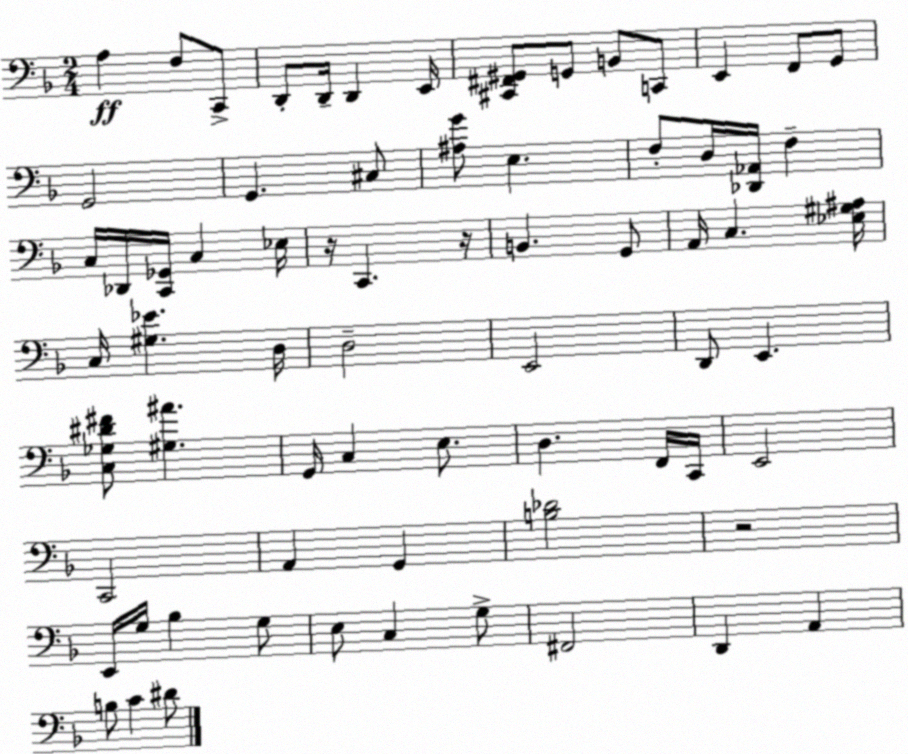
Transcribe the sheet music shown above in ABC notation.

X:1
T:
M:2/4
L:1/8
K:F clef=bass
!ff!A,2 F, !accent!C,, | .D,, !tenuto!D,,/2 D,,2 E,,/2 | [^C,,^F,,^G,,] =G,, =B,, =C,, | E,,2 F,, G,, |
G,,4 | G,,3 ^C, | [^A,G] E,3 | .F, D,/2 [_D,,_A,,]/2 !tenuto!F,2 |
C,/2 _D,,/2 [C,,_G,,]/2 C,2 _E,/2 | z/2 C,,3 z/2 | =B,,3 G,, | A,,/2 C,3 [_E,^G,^A,]/2 |
C,/2 [^G,_E]3 D,/2 | !tenuto!D,4 | E,,4 | D,, E,,3 |
[C,_G,^D^F] [^G,^A]3 | G,,/2 C,2 E,3/2 | D,3 F,,/2 C,,/2 | E,,4 |
C,,4 | A,,2 G,,2 | [=B,_D]4 | z4 |
E,,/2 G,/2 B,2 G, | E, C,2 !accent!G, | ^F,,4 | D,,2 A,,2 |
=B, C2 ^D |]